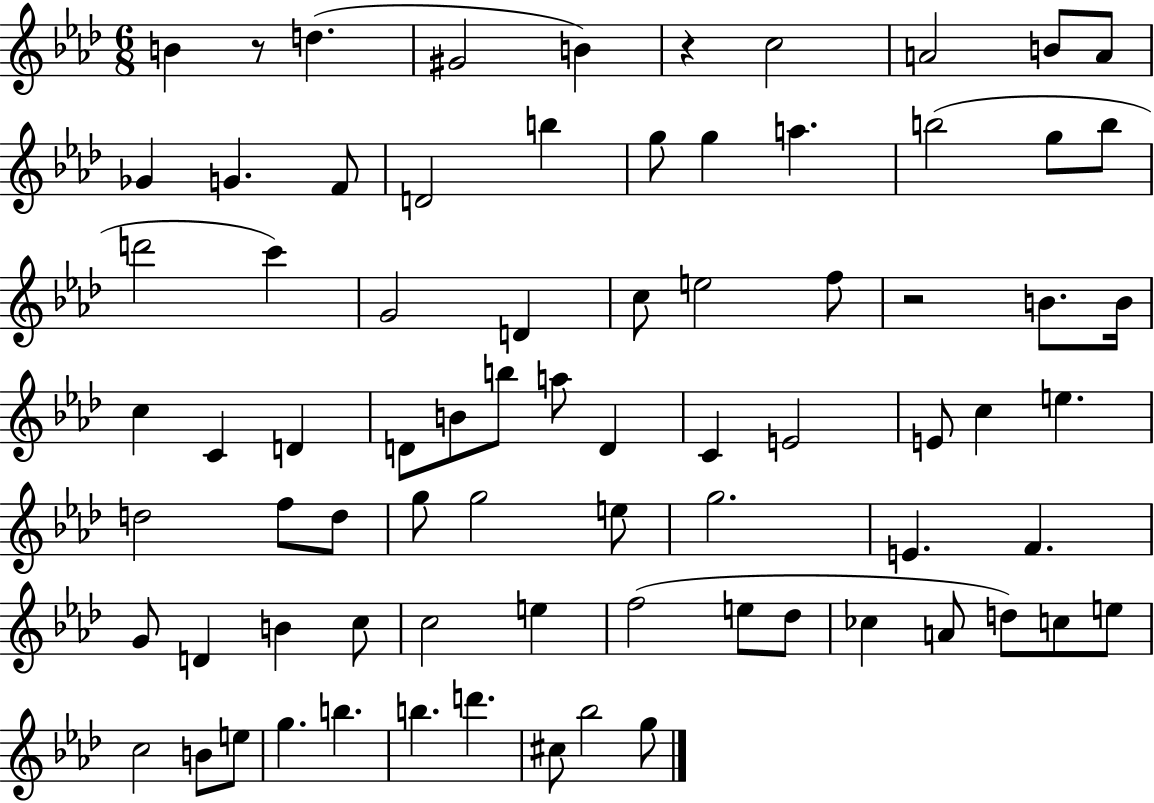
{
  \clef treble
  \numericTimeSignature
  \time 6/8
  \key aes \major
  b'4 r8 d''4.( | gis'2 b'4) | r4 c''2 | a'2 b'8 a'8 | \break ges'4 g'4. f'8 | d'2 b''4 | g''8 g''4 a''4. | b''2( g''8 b''8 | \break d'''2 c'''4) | g'2 d'4 | c''8 e''2 f''8 | r2 b'8. b'16 | \break c''4 c'4 d'4 | d'8 b'8 b''8 a''8 d'4 | c'4 e'2 | e'8 c''4 e''4. | \break d''2 f''8 d''8 | g''8 g''2 e''8 | g''2. | e'4. f'4. | \break g'8 d'4 b'4 c''8 | c''2 e''4 | f''2( e''8 des''8 | ces''4 a'8 d''8) c''8 e''8 | \break c''2 b'8 e''8 | g''4. b''4. | b''4. d'''4. | cis''8 bes''2 g''8 | \break \bar "|."
}